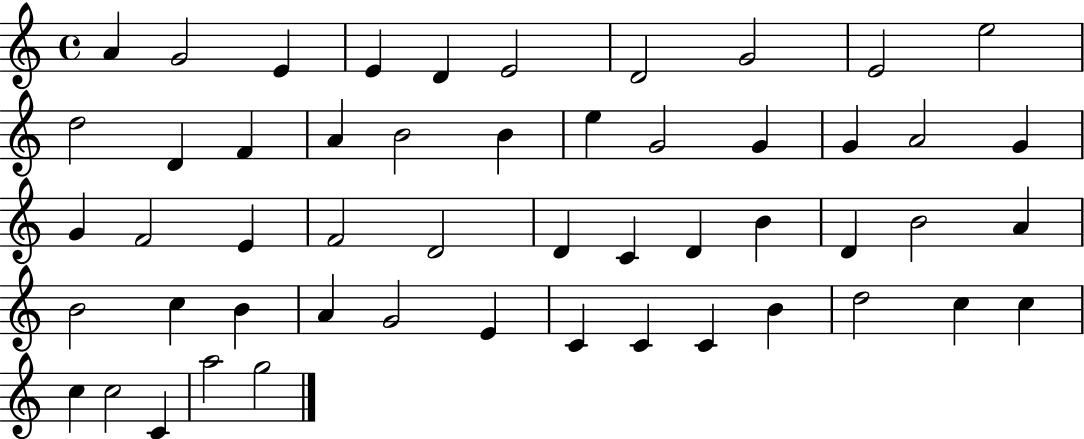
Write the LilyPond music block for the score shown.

{
  \clef treble
  \time 4/4
  \defaultTimeSignature
  \key c \major
  a'4 g'2 e'4 | e'4 d'4 e'2 | d'2 g'2 | e'2 e''2 | \break d''2 d'4 f'4 | a'4 b'2 b'4 | e''4 g'2 g'4 | g'4 a'2 g'4 | \break g'4 f'2 e'4 | f'2 d'2 | d'4 c'4 d'4 b'4 | d'4 b'2 a'4 | \break b'2 c''4 b'4 | a'4 g'2 e'4 | c'4 c'4 c'4 b'4 | d''2 c''4 c''4 | \break c''4 c''2 c'4 | a''2 g''2 | \bar "|."
}